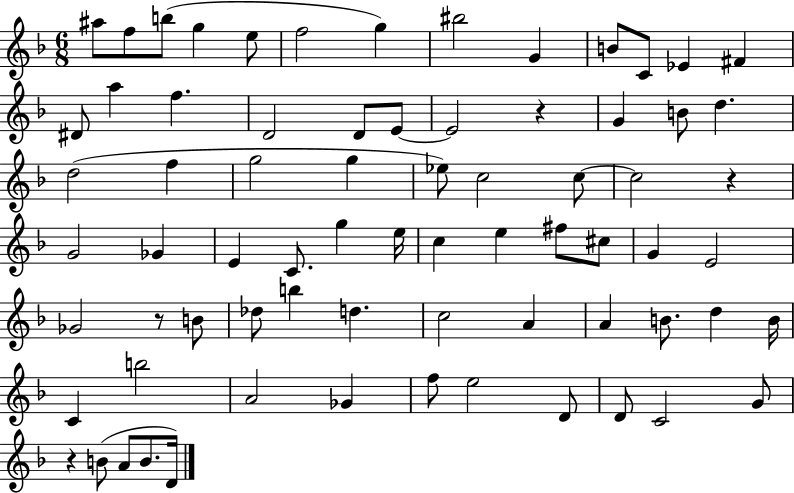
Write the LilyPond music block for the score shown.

{
  \clef treble
  \numericTimeSignature
  \time 6/8
  \key f \major
  ais''8 f''8 b''8( g''4 e''8 | f''2 g''4) | bis''2 g'4 | b'8 c'8 ees'4 fis'4 | \break dis'8 a''4 f''4. | d'2 d'8 e'8~ | e'2 r4 | g'4 b'8 d''4. | \break d''2( f''4 | g''2 g''4 | ees''8) c''2 c''8~ | c''2 r4 | \break g'2 ges'4 | e'4 c'8. g''4 e''16 | c''4 e''4 fis''8 cis''8 | g'4 e'2 | \break ges'2 r8 b'8 | des''8 b''4 d''4. | c''2 a'4 | a'4 b'8. d''4 b'16 | \break c'4 b''2 | a'2 ges'4 | f''8 e''2 d'8 | d'8 c'2 g'8 | \break r4 b'8( a'8 b'8. d'16) | \bar "|."
}